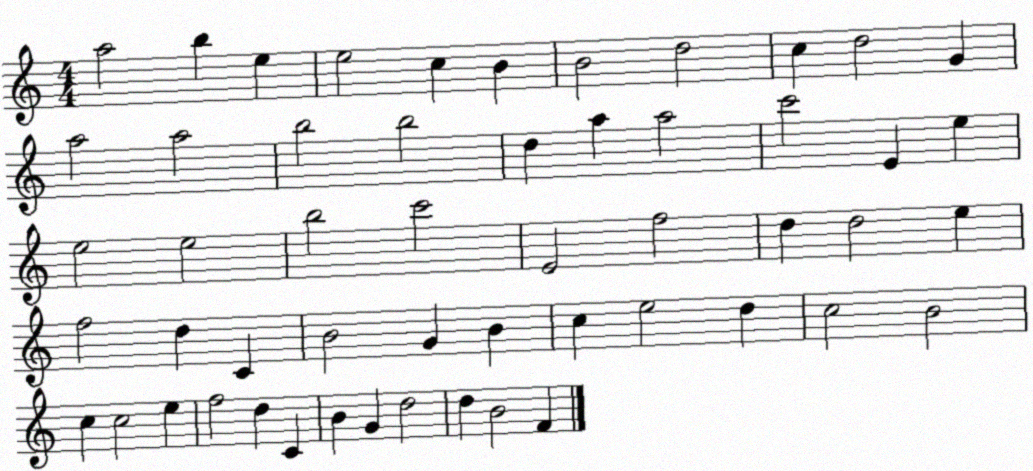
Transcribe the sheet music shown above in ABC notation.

X:1
T:
M:4/4
L:1/8
K:C
a4 b2 e2 | e4 c2 B2 | B4 d4 | c2 d4 G2 |
a4 a4 | b4 b4 | d2 a2 a4 | c'4 E2 e2 |
e4 e4 | b4 c'4 | E4 f4 | d2 d4 e2 |
f4 d2 C2 | B4 G2 B2 | c2 e4 d2 | c4 B4 |
c2 c4 e2 | f4 d2 C2 | B2 G2 d4 | d2 B4 F2 |]